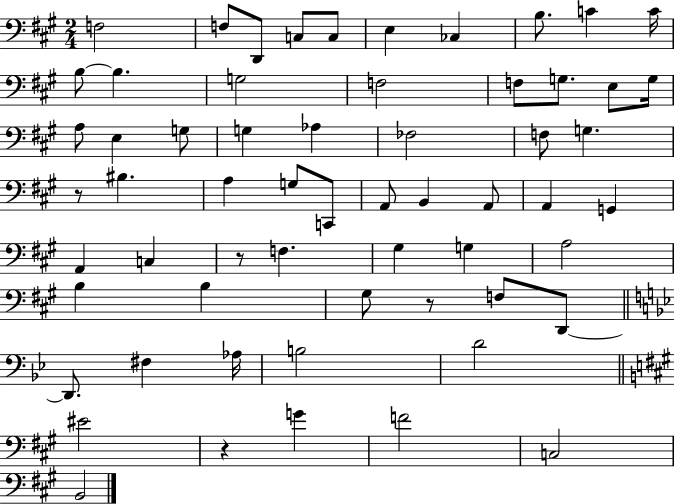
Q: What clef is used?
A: bass